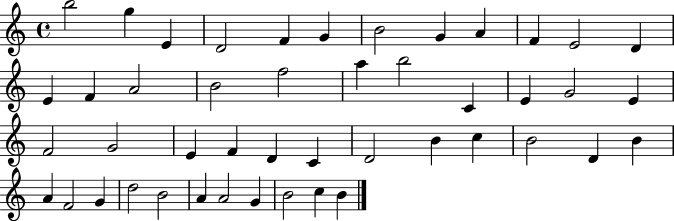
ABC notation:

X:1
T:
M:C
L:1/8
K:C
b4 g2 E2 | D4 F2 G2 | B4 G2 A2 | F2 E4 D2 |
E2 F2 A4 | B4 f4 | a2 b4 C2 | E2 G4 E2 |
F4 G4 | E2 F2 D2 C2 | D4 B2 c2 | B4 D2 B2 |
A2 F4 G2 | d4 B4 | A2 A4 G2 | B4 c2 B2 |]